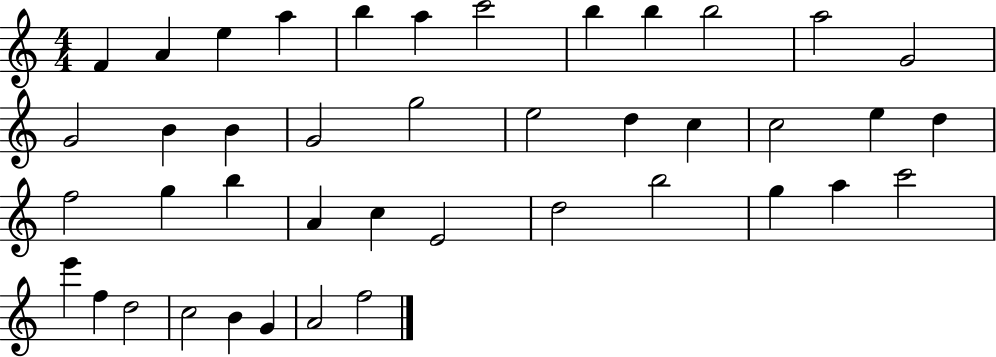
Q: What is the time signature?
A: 4/4